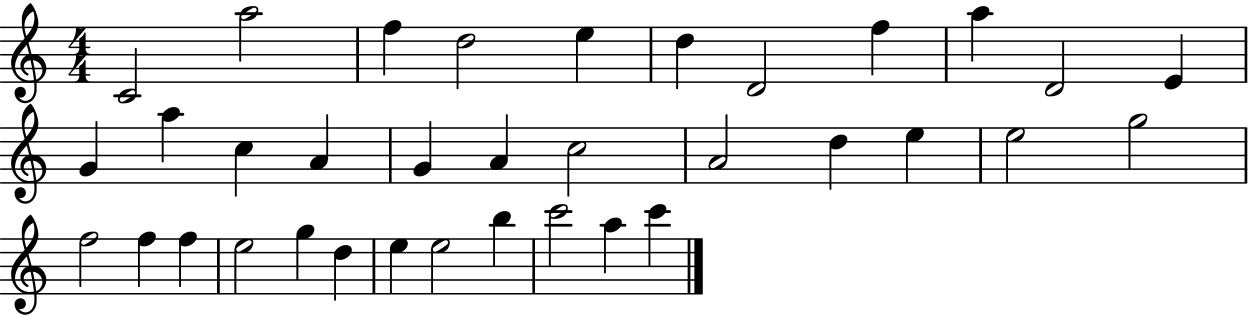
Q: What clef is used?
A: treble